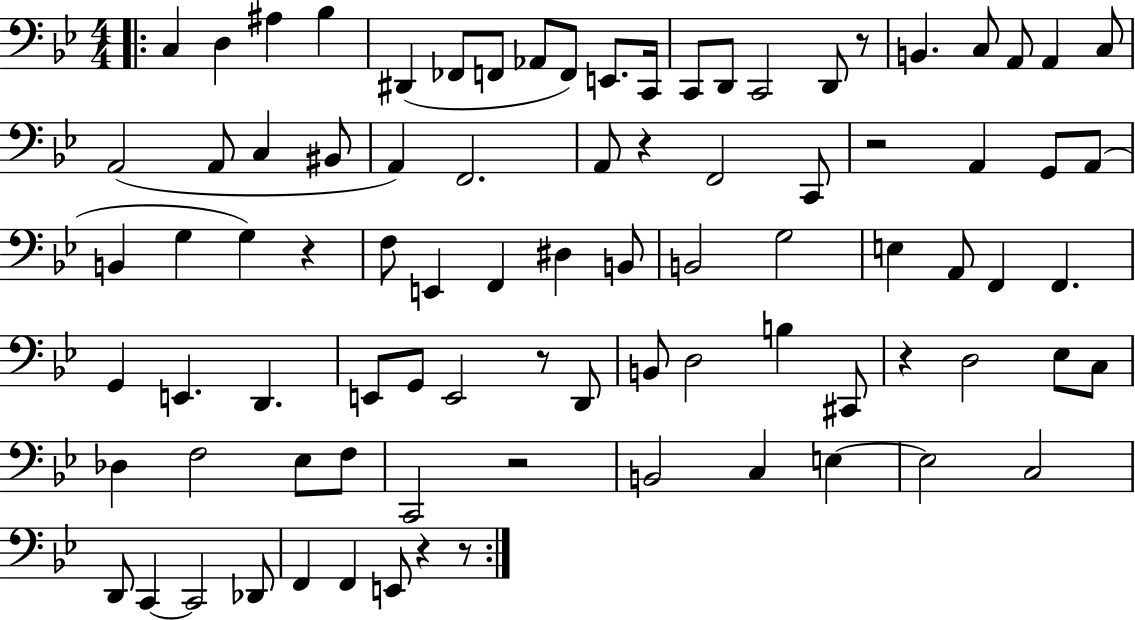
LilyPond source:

{
  \clef bass
  \numericTimeSignature
  \time 4/4
  \key bes \major
  \repeat volta 2 { \bar ".|:" c4 d4 ais4 bes4 | dis,4( fes,8 f,8 aes,8 f,8) e,8. c,16 | c,8 d,8 c,2 d,8 r8 | b,4. c8 a,8 a,4 c8 | \break a,2( a,8 c4 bis,8 | a,4) f,2. | a,8 r4 f,2 c,8 | r2 a,4 g,8 a,8( | \break b,4 g4 g4) r4 | f8 e,4 f,4 dis4 b,8 | b,2 g2 | e4 a,8 f,4 f,4. | \break g,4 e,4. d,4. | e,8 g,8 e,2 r8 d,8 | b,8 d2 b4 cis,8 | r4 d2 ees8 c8 | \break des4 f2 ees8 f8 | c,2 r2 | b,2 c4 e4~ | e2 c2 | \break d,8 c,4~ c,2 des,8 | f,4 f,4 e,8 r4 r8 | }
}